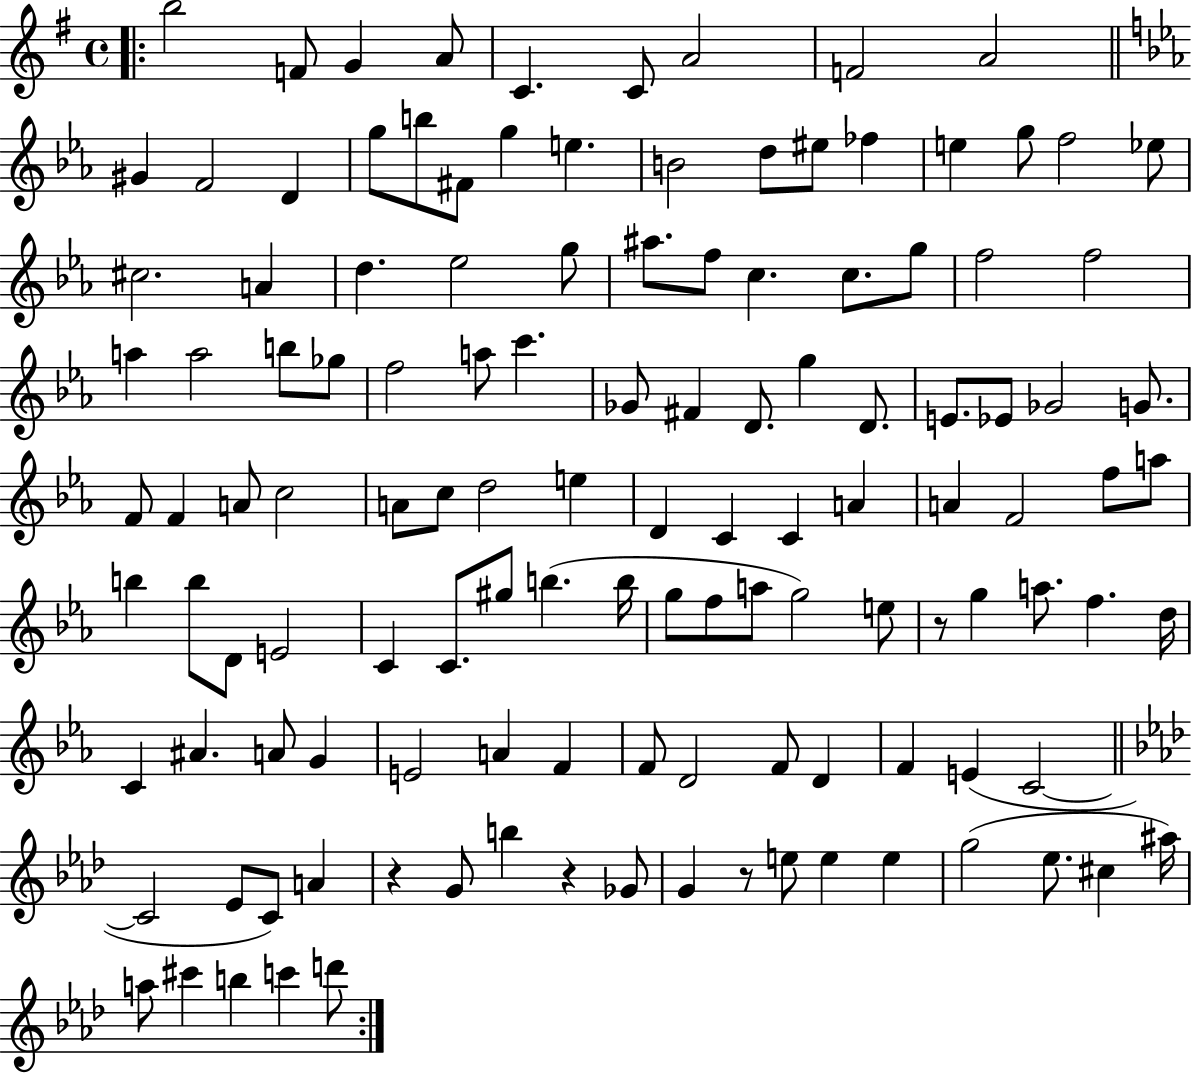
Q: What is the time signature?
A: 4/4